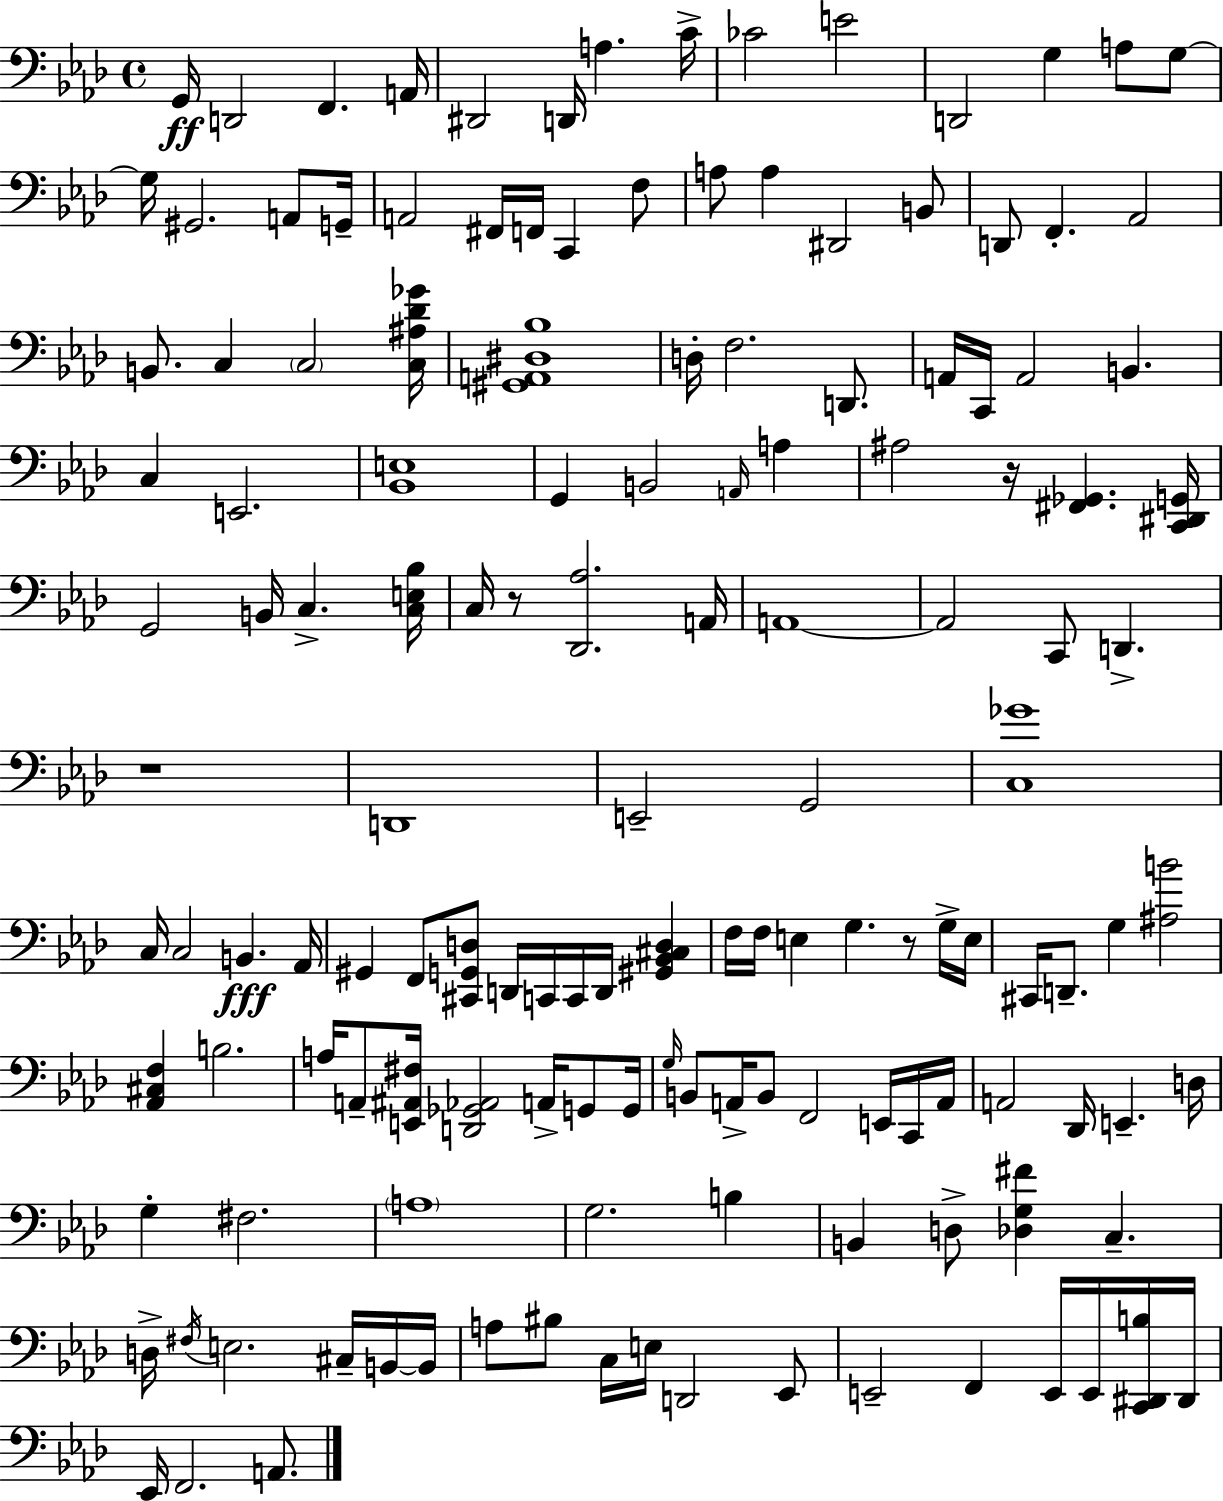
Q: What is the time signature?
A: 4/4